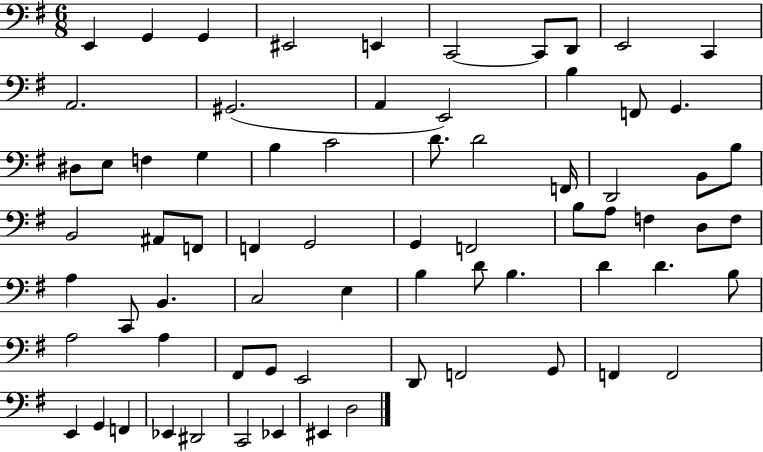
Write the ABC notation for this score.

X:1
T:
M:6/8
L:1/8
K:G clef=bass
E,,2 G,,2 G,,2 | ^E,,4 =E,,2 | C,,4- C,, D,, | E,,4 C,,2 |
A,,6 | (^G,,6 | A,,2 E,,4) | B,2 =F,, G,,3 |
^D, E, =F,2 G,2 | B,2 C4 | D3/2 D4 =F,,/2 | D,,4 B,, B, |
B,,4 ^A,, =F,, | =F,,2 G,,4 | G,,2 =F,,4 | B, A, =F,2 D, =F, |
A,2 C,, B,,3 | C,4 E,2 | B,2 D B,3 | D2 D3 B, |
A,4 A,2 | F,, G,, E,,4 | D,, =F,,4 G,, | =F,,2 =F,,4 |
E,,2 G,,2 =F,,2 | _E,,2 ^D,,4 | C,,4 _E,,2 | ^E,,2 D,4 |]